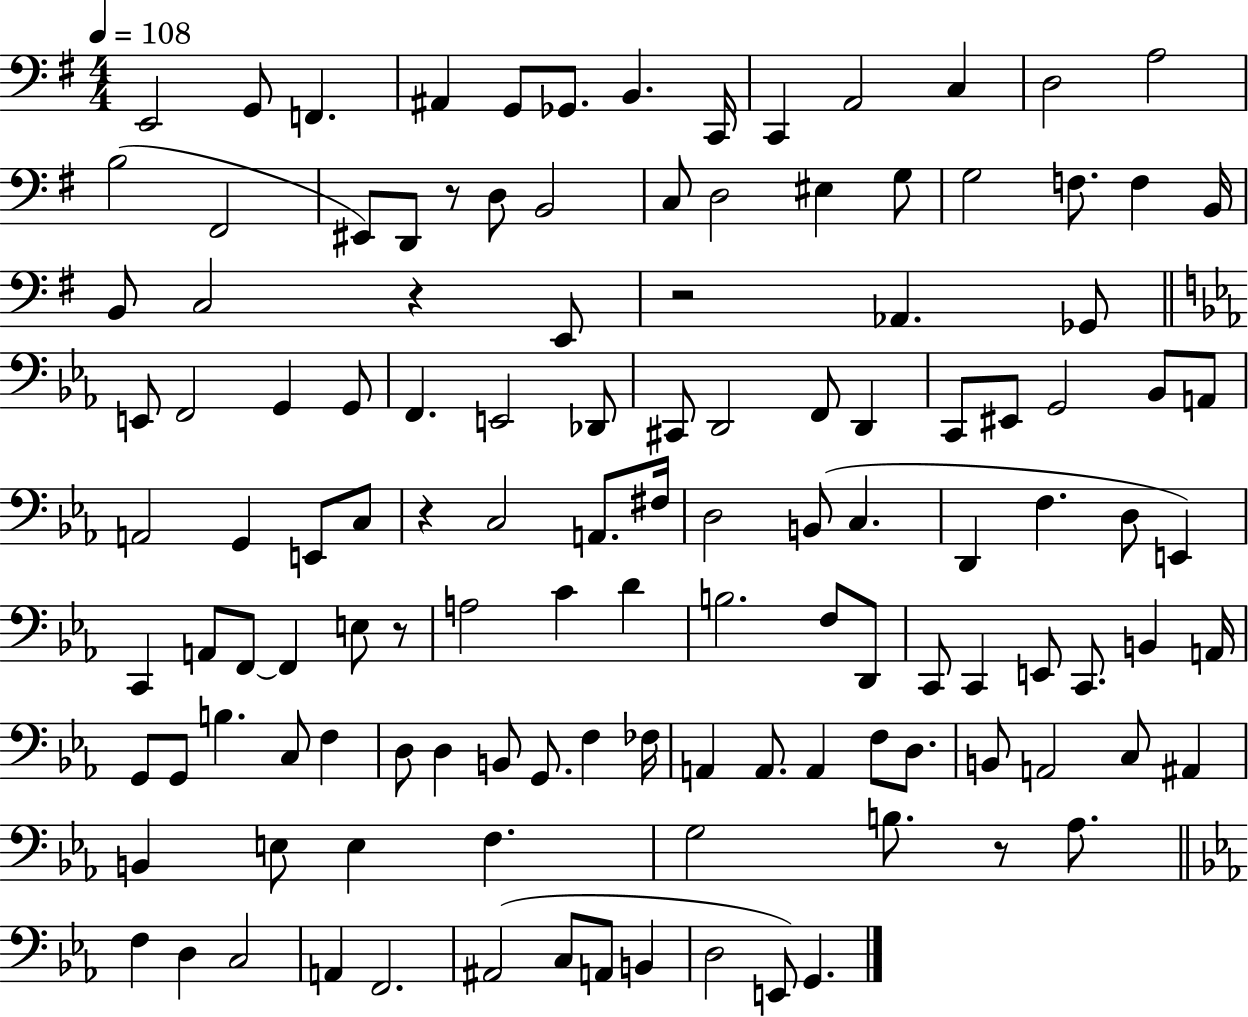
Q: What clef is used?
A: bass